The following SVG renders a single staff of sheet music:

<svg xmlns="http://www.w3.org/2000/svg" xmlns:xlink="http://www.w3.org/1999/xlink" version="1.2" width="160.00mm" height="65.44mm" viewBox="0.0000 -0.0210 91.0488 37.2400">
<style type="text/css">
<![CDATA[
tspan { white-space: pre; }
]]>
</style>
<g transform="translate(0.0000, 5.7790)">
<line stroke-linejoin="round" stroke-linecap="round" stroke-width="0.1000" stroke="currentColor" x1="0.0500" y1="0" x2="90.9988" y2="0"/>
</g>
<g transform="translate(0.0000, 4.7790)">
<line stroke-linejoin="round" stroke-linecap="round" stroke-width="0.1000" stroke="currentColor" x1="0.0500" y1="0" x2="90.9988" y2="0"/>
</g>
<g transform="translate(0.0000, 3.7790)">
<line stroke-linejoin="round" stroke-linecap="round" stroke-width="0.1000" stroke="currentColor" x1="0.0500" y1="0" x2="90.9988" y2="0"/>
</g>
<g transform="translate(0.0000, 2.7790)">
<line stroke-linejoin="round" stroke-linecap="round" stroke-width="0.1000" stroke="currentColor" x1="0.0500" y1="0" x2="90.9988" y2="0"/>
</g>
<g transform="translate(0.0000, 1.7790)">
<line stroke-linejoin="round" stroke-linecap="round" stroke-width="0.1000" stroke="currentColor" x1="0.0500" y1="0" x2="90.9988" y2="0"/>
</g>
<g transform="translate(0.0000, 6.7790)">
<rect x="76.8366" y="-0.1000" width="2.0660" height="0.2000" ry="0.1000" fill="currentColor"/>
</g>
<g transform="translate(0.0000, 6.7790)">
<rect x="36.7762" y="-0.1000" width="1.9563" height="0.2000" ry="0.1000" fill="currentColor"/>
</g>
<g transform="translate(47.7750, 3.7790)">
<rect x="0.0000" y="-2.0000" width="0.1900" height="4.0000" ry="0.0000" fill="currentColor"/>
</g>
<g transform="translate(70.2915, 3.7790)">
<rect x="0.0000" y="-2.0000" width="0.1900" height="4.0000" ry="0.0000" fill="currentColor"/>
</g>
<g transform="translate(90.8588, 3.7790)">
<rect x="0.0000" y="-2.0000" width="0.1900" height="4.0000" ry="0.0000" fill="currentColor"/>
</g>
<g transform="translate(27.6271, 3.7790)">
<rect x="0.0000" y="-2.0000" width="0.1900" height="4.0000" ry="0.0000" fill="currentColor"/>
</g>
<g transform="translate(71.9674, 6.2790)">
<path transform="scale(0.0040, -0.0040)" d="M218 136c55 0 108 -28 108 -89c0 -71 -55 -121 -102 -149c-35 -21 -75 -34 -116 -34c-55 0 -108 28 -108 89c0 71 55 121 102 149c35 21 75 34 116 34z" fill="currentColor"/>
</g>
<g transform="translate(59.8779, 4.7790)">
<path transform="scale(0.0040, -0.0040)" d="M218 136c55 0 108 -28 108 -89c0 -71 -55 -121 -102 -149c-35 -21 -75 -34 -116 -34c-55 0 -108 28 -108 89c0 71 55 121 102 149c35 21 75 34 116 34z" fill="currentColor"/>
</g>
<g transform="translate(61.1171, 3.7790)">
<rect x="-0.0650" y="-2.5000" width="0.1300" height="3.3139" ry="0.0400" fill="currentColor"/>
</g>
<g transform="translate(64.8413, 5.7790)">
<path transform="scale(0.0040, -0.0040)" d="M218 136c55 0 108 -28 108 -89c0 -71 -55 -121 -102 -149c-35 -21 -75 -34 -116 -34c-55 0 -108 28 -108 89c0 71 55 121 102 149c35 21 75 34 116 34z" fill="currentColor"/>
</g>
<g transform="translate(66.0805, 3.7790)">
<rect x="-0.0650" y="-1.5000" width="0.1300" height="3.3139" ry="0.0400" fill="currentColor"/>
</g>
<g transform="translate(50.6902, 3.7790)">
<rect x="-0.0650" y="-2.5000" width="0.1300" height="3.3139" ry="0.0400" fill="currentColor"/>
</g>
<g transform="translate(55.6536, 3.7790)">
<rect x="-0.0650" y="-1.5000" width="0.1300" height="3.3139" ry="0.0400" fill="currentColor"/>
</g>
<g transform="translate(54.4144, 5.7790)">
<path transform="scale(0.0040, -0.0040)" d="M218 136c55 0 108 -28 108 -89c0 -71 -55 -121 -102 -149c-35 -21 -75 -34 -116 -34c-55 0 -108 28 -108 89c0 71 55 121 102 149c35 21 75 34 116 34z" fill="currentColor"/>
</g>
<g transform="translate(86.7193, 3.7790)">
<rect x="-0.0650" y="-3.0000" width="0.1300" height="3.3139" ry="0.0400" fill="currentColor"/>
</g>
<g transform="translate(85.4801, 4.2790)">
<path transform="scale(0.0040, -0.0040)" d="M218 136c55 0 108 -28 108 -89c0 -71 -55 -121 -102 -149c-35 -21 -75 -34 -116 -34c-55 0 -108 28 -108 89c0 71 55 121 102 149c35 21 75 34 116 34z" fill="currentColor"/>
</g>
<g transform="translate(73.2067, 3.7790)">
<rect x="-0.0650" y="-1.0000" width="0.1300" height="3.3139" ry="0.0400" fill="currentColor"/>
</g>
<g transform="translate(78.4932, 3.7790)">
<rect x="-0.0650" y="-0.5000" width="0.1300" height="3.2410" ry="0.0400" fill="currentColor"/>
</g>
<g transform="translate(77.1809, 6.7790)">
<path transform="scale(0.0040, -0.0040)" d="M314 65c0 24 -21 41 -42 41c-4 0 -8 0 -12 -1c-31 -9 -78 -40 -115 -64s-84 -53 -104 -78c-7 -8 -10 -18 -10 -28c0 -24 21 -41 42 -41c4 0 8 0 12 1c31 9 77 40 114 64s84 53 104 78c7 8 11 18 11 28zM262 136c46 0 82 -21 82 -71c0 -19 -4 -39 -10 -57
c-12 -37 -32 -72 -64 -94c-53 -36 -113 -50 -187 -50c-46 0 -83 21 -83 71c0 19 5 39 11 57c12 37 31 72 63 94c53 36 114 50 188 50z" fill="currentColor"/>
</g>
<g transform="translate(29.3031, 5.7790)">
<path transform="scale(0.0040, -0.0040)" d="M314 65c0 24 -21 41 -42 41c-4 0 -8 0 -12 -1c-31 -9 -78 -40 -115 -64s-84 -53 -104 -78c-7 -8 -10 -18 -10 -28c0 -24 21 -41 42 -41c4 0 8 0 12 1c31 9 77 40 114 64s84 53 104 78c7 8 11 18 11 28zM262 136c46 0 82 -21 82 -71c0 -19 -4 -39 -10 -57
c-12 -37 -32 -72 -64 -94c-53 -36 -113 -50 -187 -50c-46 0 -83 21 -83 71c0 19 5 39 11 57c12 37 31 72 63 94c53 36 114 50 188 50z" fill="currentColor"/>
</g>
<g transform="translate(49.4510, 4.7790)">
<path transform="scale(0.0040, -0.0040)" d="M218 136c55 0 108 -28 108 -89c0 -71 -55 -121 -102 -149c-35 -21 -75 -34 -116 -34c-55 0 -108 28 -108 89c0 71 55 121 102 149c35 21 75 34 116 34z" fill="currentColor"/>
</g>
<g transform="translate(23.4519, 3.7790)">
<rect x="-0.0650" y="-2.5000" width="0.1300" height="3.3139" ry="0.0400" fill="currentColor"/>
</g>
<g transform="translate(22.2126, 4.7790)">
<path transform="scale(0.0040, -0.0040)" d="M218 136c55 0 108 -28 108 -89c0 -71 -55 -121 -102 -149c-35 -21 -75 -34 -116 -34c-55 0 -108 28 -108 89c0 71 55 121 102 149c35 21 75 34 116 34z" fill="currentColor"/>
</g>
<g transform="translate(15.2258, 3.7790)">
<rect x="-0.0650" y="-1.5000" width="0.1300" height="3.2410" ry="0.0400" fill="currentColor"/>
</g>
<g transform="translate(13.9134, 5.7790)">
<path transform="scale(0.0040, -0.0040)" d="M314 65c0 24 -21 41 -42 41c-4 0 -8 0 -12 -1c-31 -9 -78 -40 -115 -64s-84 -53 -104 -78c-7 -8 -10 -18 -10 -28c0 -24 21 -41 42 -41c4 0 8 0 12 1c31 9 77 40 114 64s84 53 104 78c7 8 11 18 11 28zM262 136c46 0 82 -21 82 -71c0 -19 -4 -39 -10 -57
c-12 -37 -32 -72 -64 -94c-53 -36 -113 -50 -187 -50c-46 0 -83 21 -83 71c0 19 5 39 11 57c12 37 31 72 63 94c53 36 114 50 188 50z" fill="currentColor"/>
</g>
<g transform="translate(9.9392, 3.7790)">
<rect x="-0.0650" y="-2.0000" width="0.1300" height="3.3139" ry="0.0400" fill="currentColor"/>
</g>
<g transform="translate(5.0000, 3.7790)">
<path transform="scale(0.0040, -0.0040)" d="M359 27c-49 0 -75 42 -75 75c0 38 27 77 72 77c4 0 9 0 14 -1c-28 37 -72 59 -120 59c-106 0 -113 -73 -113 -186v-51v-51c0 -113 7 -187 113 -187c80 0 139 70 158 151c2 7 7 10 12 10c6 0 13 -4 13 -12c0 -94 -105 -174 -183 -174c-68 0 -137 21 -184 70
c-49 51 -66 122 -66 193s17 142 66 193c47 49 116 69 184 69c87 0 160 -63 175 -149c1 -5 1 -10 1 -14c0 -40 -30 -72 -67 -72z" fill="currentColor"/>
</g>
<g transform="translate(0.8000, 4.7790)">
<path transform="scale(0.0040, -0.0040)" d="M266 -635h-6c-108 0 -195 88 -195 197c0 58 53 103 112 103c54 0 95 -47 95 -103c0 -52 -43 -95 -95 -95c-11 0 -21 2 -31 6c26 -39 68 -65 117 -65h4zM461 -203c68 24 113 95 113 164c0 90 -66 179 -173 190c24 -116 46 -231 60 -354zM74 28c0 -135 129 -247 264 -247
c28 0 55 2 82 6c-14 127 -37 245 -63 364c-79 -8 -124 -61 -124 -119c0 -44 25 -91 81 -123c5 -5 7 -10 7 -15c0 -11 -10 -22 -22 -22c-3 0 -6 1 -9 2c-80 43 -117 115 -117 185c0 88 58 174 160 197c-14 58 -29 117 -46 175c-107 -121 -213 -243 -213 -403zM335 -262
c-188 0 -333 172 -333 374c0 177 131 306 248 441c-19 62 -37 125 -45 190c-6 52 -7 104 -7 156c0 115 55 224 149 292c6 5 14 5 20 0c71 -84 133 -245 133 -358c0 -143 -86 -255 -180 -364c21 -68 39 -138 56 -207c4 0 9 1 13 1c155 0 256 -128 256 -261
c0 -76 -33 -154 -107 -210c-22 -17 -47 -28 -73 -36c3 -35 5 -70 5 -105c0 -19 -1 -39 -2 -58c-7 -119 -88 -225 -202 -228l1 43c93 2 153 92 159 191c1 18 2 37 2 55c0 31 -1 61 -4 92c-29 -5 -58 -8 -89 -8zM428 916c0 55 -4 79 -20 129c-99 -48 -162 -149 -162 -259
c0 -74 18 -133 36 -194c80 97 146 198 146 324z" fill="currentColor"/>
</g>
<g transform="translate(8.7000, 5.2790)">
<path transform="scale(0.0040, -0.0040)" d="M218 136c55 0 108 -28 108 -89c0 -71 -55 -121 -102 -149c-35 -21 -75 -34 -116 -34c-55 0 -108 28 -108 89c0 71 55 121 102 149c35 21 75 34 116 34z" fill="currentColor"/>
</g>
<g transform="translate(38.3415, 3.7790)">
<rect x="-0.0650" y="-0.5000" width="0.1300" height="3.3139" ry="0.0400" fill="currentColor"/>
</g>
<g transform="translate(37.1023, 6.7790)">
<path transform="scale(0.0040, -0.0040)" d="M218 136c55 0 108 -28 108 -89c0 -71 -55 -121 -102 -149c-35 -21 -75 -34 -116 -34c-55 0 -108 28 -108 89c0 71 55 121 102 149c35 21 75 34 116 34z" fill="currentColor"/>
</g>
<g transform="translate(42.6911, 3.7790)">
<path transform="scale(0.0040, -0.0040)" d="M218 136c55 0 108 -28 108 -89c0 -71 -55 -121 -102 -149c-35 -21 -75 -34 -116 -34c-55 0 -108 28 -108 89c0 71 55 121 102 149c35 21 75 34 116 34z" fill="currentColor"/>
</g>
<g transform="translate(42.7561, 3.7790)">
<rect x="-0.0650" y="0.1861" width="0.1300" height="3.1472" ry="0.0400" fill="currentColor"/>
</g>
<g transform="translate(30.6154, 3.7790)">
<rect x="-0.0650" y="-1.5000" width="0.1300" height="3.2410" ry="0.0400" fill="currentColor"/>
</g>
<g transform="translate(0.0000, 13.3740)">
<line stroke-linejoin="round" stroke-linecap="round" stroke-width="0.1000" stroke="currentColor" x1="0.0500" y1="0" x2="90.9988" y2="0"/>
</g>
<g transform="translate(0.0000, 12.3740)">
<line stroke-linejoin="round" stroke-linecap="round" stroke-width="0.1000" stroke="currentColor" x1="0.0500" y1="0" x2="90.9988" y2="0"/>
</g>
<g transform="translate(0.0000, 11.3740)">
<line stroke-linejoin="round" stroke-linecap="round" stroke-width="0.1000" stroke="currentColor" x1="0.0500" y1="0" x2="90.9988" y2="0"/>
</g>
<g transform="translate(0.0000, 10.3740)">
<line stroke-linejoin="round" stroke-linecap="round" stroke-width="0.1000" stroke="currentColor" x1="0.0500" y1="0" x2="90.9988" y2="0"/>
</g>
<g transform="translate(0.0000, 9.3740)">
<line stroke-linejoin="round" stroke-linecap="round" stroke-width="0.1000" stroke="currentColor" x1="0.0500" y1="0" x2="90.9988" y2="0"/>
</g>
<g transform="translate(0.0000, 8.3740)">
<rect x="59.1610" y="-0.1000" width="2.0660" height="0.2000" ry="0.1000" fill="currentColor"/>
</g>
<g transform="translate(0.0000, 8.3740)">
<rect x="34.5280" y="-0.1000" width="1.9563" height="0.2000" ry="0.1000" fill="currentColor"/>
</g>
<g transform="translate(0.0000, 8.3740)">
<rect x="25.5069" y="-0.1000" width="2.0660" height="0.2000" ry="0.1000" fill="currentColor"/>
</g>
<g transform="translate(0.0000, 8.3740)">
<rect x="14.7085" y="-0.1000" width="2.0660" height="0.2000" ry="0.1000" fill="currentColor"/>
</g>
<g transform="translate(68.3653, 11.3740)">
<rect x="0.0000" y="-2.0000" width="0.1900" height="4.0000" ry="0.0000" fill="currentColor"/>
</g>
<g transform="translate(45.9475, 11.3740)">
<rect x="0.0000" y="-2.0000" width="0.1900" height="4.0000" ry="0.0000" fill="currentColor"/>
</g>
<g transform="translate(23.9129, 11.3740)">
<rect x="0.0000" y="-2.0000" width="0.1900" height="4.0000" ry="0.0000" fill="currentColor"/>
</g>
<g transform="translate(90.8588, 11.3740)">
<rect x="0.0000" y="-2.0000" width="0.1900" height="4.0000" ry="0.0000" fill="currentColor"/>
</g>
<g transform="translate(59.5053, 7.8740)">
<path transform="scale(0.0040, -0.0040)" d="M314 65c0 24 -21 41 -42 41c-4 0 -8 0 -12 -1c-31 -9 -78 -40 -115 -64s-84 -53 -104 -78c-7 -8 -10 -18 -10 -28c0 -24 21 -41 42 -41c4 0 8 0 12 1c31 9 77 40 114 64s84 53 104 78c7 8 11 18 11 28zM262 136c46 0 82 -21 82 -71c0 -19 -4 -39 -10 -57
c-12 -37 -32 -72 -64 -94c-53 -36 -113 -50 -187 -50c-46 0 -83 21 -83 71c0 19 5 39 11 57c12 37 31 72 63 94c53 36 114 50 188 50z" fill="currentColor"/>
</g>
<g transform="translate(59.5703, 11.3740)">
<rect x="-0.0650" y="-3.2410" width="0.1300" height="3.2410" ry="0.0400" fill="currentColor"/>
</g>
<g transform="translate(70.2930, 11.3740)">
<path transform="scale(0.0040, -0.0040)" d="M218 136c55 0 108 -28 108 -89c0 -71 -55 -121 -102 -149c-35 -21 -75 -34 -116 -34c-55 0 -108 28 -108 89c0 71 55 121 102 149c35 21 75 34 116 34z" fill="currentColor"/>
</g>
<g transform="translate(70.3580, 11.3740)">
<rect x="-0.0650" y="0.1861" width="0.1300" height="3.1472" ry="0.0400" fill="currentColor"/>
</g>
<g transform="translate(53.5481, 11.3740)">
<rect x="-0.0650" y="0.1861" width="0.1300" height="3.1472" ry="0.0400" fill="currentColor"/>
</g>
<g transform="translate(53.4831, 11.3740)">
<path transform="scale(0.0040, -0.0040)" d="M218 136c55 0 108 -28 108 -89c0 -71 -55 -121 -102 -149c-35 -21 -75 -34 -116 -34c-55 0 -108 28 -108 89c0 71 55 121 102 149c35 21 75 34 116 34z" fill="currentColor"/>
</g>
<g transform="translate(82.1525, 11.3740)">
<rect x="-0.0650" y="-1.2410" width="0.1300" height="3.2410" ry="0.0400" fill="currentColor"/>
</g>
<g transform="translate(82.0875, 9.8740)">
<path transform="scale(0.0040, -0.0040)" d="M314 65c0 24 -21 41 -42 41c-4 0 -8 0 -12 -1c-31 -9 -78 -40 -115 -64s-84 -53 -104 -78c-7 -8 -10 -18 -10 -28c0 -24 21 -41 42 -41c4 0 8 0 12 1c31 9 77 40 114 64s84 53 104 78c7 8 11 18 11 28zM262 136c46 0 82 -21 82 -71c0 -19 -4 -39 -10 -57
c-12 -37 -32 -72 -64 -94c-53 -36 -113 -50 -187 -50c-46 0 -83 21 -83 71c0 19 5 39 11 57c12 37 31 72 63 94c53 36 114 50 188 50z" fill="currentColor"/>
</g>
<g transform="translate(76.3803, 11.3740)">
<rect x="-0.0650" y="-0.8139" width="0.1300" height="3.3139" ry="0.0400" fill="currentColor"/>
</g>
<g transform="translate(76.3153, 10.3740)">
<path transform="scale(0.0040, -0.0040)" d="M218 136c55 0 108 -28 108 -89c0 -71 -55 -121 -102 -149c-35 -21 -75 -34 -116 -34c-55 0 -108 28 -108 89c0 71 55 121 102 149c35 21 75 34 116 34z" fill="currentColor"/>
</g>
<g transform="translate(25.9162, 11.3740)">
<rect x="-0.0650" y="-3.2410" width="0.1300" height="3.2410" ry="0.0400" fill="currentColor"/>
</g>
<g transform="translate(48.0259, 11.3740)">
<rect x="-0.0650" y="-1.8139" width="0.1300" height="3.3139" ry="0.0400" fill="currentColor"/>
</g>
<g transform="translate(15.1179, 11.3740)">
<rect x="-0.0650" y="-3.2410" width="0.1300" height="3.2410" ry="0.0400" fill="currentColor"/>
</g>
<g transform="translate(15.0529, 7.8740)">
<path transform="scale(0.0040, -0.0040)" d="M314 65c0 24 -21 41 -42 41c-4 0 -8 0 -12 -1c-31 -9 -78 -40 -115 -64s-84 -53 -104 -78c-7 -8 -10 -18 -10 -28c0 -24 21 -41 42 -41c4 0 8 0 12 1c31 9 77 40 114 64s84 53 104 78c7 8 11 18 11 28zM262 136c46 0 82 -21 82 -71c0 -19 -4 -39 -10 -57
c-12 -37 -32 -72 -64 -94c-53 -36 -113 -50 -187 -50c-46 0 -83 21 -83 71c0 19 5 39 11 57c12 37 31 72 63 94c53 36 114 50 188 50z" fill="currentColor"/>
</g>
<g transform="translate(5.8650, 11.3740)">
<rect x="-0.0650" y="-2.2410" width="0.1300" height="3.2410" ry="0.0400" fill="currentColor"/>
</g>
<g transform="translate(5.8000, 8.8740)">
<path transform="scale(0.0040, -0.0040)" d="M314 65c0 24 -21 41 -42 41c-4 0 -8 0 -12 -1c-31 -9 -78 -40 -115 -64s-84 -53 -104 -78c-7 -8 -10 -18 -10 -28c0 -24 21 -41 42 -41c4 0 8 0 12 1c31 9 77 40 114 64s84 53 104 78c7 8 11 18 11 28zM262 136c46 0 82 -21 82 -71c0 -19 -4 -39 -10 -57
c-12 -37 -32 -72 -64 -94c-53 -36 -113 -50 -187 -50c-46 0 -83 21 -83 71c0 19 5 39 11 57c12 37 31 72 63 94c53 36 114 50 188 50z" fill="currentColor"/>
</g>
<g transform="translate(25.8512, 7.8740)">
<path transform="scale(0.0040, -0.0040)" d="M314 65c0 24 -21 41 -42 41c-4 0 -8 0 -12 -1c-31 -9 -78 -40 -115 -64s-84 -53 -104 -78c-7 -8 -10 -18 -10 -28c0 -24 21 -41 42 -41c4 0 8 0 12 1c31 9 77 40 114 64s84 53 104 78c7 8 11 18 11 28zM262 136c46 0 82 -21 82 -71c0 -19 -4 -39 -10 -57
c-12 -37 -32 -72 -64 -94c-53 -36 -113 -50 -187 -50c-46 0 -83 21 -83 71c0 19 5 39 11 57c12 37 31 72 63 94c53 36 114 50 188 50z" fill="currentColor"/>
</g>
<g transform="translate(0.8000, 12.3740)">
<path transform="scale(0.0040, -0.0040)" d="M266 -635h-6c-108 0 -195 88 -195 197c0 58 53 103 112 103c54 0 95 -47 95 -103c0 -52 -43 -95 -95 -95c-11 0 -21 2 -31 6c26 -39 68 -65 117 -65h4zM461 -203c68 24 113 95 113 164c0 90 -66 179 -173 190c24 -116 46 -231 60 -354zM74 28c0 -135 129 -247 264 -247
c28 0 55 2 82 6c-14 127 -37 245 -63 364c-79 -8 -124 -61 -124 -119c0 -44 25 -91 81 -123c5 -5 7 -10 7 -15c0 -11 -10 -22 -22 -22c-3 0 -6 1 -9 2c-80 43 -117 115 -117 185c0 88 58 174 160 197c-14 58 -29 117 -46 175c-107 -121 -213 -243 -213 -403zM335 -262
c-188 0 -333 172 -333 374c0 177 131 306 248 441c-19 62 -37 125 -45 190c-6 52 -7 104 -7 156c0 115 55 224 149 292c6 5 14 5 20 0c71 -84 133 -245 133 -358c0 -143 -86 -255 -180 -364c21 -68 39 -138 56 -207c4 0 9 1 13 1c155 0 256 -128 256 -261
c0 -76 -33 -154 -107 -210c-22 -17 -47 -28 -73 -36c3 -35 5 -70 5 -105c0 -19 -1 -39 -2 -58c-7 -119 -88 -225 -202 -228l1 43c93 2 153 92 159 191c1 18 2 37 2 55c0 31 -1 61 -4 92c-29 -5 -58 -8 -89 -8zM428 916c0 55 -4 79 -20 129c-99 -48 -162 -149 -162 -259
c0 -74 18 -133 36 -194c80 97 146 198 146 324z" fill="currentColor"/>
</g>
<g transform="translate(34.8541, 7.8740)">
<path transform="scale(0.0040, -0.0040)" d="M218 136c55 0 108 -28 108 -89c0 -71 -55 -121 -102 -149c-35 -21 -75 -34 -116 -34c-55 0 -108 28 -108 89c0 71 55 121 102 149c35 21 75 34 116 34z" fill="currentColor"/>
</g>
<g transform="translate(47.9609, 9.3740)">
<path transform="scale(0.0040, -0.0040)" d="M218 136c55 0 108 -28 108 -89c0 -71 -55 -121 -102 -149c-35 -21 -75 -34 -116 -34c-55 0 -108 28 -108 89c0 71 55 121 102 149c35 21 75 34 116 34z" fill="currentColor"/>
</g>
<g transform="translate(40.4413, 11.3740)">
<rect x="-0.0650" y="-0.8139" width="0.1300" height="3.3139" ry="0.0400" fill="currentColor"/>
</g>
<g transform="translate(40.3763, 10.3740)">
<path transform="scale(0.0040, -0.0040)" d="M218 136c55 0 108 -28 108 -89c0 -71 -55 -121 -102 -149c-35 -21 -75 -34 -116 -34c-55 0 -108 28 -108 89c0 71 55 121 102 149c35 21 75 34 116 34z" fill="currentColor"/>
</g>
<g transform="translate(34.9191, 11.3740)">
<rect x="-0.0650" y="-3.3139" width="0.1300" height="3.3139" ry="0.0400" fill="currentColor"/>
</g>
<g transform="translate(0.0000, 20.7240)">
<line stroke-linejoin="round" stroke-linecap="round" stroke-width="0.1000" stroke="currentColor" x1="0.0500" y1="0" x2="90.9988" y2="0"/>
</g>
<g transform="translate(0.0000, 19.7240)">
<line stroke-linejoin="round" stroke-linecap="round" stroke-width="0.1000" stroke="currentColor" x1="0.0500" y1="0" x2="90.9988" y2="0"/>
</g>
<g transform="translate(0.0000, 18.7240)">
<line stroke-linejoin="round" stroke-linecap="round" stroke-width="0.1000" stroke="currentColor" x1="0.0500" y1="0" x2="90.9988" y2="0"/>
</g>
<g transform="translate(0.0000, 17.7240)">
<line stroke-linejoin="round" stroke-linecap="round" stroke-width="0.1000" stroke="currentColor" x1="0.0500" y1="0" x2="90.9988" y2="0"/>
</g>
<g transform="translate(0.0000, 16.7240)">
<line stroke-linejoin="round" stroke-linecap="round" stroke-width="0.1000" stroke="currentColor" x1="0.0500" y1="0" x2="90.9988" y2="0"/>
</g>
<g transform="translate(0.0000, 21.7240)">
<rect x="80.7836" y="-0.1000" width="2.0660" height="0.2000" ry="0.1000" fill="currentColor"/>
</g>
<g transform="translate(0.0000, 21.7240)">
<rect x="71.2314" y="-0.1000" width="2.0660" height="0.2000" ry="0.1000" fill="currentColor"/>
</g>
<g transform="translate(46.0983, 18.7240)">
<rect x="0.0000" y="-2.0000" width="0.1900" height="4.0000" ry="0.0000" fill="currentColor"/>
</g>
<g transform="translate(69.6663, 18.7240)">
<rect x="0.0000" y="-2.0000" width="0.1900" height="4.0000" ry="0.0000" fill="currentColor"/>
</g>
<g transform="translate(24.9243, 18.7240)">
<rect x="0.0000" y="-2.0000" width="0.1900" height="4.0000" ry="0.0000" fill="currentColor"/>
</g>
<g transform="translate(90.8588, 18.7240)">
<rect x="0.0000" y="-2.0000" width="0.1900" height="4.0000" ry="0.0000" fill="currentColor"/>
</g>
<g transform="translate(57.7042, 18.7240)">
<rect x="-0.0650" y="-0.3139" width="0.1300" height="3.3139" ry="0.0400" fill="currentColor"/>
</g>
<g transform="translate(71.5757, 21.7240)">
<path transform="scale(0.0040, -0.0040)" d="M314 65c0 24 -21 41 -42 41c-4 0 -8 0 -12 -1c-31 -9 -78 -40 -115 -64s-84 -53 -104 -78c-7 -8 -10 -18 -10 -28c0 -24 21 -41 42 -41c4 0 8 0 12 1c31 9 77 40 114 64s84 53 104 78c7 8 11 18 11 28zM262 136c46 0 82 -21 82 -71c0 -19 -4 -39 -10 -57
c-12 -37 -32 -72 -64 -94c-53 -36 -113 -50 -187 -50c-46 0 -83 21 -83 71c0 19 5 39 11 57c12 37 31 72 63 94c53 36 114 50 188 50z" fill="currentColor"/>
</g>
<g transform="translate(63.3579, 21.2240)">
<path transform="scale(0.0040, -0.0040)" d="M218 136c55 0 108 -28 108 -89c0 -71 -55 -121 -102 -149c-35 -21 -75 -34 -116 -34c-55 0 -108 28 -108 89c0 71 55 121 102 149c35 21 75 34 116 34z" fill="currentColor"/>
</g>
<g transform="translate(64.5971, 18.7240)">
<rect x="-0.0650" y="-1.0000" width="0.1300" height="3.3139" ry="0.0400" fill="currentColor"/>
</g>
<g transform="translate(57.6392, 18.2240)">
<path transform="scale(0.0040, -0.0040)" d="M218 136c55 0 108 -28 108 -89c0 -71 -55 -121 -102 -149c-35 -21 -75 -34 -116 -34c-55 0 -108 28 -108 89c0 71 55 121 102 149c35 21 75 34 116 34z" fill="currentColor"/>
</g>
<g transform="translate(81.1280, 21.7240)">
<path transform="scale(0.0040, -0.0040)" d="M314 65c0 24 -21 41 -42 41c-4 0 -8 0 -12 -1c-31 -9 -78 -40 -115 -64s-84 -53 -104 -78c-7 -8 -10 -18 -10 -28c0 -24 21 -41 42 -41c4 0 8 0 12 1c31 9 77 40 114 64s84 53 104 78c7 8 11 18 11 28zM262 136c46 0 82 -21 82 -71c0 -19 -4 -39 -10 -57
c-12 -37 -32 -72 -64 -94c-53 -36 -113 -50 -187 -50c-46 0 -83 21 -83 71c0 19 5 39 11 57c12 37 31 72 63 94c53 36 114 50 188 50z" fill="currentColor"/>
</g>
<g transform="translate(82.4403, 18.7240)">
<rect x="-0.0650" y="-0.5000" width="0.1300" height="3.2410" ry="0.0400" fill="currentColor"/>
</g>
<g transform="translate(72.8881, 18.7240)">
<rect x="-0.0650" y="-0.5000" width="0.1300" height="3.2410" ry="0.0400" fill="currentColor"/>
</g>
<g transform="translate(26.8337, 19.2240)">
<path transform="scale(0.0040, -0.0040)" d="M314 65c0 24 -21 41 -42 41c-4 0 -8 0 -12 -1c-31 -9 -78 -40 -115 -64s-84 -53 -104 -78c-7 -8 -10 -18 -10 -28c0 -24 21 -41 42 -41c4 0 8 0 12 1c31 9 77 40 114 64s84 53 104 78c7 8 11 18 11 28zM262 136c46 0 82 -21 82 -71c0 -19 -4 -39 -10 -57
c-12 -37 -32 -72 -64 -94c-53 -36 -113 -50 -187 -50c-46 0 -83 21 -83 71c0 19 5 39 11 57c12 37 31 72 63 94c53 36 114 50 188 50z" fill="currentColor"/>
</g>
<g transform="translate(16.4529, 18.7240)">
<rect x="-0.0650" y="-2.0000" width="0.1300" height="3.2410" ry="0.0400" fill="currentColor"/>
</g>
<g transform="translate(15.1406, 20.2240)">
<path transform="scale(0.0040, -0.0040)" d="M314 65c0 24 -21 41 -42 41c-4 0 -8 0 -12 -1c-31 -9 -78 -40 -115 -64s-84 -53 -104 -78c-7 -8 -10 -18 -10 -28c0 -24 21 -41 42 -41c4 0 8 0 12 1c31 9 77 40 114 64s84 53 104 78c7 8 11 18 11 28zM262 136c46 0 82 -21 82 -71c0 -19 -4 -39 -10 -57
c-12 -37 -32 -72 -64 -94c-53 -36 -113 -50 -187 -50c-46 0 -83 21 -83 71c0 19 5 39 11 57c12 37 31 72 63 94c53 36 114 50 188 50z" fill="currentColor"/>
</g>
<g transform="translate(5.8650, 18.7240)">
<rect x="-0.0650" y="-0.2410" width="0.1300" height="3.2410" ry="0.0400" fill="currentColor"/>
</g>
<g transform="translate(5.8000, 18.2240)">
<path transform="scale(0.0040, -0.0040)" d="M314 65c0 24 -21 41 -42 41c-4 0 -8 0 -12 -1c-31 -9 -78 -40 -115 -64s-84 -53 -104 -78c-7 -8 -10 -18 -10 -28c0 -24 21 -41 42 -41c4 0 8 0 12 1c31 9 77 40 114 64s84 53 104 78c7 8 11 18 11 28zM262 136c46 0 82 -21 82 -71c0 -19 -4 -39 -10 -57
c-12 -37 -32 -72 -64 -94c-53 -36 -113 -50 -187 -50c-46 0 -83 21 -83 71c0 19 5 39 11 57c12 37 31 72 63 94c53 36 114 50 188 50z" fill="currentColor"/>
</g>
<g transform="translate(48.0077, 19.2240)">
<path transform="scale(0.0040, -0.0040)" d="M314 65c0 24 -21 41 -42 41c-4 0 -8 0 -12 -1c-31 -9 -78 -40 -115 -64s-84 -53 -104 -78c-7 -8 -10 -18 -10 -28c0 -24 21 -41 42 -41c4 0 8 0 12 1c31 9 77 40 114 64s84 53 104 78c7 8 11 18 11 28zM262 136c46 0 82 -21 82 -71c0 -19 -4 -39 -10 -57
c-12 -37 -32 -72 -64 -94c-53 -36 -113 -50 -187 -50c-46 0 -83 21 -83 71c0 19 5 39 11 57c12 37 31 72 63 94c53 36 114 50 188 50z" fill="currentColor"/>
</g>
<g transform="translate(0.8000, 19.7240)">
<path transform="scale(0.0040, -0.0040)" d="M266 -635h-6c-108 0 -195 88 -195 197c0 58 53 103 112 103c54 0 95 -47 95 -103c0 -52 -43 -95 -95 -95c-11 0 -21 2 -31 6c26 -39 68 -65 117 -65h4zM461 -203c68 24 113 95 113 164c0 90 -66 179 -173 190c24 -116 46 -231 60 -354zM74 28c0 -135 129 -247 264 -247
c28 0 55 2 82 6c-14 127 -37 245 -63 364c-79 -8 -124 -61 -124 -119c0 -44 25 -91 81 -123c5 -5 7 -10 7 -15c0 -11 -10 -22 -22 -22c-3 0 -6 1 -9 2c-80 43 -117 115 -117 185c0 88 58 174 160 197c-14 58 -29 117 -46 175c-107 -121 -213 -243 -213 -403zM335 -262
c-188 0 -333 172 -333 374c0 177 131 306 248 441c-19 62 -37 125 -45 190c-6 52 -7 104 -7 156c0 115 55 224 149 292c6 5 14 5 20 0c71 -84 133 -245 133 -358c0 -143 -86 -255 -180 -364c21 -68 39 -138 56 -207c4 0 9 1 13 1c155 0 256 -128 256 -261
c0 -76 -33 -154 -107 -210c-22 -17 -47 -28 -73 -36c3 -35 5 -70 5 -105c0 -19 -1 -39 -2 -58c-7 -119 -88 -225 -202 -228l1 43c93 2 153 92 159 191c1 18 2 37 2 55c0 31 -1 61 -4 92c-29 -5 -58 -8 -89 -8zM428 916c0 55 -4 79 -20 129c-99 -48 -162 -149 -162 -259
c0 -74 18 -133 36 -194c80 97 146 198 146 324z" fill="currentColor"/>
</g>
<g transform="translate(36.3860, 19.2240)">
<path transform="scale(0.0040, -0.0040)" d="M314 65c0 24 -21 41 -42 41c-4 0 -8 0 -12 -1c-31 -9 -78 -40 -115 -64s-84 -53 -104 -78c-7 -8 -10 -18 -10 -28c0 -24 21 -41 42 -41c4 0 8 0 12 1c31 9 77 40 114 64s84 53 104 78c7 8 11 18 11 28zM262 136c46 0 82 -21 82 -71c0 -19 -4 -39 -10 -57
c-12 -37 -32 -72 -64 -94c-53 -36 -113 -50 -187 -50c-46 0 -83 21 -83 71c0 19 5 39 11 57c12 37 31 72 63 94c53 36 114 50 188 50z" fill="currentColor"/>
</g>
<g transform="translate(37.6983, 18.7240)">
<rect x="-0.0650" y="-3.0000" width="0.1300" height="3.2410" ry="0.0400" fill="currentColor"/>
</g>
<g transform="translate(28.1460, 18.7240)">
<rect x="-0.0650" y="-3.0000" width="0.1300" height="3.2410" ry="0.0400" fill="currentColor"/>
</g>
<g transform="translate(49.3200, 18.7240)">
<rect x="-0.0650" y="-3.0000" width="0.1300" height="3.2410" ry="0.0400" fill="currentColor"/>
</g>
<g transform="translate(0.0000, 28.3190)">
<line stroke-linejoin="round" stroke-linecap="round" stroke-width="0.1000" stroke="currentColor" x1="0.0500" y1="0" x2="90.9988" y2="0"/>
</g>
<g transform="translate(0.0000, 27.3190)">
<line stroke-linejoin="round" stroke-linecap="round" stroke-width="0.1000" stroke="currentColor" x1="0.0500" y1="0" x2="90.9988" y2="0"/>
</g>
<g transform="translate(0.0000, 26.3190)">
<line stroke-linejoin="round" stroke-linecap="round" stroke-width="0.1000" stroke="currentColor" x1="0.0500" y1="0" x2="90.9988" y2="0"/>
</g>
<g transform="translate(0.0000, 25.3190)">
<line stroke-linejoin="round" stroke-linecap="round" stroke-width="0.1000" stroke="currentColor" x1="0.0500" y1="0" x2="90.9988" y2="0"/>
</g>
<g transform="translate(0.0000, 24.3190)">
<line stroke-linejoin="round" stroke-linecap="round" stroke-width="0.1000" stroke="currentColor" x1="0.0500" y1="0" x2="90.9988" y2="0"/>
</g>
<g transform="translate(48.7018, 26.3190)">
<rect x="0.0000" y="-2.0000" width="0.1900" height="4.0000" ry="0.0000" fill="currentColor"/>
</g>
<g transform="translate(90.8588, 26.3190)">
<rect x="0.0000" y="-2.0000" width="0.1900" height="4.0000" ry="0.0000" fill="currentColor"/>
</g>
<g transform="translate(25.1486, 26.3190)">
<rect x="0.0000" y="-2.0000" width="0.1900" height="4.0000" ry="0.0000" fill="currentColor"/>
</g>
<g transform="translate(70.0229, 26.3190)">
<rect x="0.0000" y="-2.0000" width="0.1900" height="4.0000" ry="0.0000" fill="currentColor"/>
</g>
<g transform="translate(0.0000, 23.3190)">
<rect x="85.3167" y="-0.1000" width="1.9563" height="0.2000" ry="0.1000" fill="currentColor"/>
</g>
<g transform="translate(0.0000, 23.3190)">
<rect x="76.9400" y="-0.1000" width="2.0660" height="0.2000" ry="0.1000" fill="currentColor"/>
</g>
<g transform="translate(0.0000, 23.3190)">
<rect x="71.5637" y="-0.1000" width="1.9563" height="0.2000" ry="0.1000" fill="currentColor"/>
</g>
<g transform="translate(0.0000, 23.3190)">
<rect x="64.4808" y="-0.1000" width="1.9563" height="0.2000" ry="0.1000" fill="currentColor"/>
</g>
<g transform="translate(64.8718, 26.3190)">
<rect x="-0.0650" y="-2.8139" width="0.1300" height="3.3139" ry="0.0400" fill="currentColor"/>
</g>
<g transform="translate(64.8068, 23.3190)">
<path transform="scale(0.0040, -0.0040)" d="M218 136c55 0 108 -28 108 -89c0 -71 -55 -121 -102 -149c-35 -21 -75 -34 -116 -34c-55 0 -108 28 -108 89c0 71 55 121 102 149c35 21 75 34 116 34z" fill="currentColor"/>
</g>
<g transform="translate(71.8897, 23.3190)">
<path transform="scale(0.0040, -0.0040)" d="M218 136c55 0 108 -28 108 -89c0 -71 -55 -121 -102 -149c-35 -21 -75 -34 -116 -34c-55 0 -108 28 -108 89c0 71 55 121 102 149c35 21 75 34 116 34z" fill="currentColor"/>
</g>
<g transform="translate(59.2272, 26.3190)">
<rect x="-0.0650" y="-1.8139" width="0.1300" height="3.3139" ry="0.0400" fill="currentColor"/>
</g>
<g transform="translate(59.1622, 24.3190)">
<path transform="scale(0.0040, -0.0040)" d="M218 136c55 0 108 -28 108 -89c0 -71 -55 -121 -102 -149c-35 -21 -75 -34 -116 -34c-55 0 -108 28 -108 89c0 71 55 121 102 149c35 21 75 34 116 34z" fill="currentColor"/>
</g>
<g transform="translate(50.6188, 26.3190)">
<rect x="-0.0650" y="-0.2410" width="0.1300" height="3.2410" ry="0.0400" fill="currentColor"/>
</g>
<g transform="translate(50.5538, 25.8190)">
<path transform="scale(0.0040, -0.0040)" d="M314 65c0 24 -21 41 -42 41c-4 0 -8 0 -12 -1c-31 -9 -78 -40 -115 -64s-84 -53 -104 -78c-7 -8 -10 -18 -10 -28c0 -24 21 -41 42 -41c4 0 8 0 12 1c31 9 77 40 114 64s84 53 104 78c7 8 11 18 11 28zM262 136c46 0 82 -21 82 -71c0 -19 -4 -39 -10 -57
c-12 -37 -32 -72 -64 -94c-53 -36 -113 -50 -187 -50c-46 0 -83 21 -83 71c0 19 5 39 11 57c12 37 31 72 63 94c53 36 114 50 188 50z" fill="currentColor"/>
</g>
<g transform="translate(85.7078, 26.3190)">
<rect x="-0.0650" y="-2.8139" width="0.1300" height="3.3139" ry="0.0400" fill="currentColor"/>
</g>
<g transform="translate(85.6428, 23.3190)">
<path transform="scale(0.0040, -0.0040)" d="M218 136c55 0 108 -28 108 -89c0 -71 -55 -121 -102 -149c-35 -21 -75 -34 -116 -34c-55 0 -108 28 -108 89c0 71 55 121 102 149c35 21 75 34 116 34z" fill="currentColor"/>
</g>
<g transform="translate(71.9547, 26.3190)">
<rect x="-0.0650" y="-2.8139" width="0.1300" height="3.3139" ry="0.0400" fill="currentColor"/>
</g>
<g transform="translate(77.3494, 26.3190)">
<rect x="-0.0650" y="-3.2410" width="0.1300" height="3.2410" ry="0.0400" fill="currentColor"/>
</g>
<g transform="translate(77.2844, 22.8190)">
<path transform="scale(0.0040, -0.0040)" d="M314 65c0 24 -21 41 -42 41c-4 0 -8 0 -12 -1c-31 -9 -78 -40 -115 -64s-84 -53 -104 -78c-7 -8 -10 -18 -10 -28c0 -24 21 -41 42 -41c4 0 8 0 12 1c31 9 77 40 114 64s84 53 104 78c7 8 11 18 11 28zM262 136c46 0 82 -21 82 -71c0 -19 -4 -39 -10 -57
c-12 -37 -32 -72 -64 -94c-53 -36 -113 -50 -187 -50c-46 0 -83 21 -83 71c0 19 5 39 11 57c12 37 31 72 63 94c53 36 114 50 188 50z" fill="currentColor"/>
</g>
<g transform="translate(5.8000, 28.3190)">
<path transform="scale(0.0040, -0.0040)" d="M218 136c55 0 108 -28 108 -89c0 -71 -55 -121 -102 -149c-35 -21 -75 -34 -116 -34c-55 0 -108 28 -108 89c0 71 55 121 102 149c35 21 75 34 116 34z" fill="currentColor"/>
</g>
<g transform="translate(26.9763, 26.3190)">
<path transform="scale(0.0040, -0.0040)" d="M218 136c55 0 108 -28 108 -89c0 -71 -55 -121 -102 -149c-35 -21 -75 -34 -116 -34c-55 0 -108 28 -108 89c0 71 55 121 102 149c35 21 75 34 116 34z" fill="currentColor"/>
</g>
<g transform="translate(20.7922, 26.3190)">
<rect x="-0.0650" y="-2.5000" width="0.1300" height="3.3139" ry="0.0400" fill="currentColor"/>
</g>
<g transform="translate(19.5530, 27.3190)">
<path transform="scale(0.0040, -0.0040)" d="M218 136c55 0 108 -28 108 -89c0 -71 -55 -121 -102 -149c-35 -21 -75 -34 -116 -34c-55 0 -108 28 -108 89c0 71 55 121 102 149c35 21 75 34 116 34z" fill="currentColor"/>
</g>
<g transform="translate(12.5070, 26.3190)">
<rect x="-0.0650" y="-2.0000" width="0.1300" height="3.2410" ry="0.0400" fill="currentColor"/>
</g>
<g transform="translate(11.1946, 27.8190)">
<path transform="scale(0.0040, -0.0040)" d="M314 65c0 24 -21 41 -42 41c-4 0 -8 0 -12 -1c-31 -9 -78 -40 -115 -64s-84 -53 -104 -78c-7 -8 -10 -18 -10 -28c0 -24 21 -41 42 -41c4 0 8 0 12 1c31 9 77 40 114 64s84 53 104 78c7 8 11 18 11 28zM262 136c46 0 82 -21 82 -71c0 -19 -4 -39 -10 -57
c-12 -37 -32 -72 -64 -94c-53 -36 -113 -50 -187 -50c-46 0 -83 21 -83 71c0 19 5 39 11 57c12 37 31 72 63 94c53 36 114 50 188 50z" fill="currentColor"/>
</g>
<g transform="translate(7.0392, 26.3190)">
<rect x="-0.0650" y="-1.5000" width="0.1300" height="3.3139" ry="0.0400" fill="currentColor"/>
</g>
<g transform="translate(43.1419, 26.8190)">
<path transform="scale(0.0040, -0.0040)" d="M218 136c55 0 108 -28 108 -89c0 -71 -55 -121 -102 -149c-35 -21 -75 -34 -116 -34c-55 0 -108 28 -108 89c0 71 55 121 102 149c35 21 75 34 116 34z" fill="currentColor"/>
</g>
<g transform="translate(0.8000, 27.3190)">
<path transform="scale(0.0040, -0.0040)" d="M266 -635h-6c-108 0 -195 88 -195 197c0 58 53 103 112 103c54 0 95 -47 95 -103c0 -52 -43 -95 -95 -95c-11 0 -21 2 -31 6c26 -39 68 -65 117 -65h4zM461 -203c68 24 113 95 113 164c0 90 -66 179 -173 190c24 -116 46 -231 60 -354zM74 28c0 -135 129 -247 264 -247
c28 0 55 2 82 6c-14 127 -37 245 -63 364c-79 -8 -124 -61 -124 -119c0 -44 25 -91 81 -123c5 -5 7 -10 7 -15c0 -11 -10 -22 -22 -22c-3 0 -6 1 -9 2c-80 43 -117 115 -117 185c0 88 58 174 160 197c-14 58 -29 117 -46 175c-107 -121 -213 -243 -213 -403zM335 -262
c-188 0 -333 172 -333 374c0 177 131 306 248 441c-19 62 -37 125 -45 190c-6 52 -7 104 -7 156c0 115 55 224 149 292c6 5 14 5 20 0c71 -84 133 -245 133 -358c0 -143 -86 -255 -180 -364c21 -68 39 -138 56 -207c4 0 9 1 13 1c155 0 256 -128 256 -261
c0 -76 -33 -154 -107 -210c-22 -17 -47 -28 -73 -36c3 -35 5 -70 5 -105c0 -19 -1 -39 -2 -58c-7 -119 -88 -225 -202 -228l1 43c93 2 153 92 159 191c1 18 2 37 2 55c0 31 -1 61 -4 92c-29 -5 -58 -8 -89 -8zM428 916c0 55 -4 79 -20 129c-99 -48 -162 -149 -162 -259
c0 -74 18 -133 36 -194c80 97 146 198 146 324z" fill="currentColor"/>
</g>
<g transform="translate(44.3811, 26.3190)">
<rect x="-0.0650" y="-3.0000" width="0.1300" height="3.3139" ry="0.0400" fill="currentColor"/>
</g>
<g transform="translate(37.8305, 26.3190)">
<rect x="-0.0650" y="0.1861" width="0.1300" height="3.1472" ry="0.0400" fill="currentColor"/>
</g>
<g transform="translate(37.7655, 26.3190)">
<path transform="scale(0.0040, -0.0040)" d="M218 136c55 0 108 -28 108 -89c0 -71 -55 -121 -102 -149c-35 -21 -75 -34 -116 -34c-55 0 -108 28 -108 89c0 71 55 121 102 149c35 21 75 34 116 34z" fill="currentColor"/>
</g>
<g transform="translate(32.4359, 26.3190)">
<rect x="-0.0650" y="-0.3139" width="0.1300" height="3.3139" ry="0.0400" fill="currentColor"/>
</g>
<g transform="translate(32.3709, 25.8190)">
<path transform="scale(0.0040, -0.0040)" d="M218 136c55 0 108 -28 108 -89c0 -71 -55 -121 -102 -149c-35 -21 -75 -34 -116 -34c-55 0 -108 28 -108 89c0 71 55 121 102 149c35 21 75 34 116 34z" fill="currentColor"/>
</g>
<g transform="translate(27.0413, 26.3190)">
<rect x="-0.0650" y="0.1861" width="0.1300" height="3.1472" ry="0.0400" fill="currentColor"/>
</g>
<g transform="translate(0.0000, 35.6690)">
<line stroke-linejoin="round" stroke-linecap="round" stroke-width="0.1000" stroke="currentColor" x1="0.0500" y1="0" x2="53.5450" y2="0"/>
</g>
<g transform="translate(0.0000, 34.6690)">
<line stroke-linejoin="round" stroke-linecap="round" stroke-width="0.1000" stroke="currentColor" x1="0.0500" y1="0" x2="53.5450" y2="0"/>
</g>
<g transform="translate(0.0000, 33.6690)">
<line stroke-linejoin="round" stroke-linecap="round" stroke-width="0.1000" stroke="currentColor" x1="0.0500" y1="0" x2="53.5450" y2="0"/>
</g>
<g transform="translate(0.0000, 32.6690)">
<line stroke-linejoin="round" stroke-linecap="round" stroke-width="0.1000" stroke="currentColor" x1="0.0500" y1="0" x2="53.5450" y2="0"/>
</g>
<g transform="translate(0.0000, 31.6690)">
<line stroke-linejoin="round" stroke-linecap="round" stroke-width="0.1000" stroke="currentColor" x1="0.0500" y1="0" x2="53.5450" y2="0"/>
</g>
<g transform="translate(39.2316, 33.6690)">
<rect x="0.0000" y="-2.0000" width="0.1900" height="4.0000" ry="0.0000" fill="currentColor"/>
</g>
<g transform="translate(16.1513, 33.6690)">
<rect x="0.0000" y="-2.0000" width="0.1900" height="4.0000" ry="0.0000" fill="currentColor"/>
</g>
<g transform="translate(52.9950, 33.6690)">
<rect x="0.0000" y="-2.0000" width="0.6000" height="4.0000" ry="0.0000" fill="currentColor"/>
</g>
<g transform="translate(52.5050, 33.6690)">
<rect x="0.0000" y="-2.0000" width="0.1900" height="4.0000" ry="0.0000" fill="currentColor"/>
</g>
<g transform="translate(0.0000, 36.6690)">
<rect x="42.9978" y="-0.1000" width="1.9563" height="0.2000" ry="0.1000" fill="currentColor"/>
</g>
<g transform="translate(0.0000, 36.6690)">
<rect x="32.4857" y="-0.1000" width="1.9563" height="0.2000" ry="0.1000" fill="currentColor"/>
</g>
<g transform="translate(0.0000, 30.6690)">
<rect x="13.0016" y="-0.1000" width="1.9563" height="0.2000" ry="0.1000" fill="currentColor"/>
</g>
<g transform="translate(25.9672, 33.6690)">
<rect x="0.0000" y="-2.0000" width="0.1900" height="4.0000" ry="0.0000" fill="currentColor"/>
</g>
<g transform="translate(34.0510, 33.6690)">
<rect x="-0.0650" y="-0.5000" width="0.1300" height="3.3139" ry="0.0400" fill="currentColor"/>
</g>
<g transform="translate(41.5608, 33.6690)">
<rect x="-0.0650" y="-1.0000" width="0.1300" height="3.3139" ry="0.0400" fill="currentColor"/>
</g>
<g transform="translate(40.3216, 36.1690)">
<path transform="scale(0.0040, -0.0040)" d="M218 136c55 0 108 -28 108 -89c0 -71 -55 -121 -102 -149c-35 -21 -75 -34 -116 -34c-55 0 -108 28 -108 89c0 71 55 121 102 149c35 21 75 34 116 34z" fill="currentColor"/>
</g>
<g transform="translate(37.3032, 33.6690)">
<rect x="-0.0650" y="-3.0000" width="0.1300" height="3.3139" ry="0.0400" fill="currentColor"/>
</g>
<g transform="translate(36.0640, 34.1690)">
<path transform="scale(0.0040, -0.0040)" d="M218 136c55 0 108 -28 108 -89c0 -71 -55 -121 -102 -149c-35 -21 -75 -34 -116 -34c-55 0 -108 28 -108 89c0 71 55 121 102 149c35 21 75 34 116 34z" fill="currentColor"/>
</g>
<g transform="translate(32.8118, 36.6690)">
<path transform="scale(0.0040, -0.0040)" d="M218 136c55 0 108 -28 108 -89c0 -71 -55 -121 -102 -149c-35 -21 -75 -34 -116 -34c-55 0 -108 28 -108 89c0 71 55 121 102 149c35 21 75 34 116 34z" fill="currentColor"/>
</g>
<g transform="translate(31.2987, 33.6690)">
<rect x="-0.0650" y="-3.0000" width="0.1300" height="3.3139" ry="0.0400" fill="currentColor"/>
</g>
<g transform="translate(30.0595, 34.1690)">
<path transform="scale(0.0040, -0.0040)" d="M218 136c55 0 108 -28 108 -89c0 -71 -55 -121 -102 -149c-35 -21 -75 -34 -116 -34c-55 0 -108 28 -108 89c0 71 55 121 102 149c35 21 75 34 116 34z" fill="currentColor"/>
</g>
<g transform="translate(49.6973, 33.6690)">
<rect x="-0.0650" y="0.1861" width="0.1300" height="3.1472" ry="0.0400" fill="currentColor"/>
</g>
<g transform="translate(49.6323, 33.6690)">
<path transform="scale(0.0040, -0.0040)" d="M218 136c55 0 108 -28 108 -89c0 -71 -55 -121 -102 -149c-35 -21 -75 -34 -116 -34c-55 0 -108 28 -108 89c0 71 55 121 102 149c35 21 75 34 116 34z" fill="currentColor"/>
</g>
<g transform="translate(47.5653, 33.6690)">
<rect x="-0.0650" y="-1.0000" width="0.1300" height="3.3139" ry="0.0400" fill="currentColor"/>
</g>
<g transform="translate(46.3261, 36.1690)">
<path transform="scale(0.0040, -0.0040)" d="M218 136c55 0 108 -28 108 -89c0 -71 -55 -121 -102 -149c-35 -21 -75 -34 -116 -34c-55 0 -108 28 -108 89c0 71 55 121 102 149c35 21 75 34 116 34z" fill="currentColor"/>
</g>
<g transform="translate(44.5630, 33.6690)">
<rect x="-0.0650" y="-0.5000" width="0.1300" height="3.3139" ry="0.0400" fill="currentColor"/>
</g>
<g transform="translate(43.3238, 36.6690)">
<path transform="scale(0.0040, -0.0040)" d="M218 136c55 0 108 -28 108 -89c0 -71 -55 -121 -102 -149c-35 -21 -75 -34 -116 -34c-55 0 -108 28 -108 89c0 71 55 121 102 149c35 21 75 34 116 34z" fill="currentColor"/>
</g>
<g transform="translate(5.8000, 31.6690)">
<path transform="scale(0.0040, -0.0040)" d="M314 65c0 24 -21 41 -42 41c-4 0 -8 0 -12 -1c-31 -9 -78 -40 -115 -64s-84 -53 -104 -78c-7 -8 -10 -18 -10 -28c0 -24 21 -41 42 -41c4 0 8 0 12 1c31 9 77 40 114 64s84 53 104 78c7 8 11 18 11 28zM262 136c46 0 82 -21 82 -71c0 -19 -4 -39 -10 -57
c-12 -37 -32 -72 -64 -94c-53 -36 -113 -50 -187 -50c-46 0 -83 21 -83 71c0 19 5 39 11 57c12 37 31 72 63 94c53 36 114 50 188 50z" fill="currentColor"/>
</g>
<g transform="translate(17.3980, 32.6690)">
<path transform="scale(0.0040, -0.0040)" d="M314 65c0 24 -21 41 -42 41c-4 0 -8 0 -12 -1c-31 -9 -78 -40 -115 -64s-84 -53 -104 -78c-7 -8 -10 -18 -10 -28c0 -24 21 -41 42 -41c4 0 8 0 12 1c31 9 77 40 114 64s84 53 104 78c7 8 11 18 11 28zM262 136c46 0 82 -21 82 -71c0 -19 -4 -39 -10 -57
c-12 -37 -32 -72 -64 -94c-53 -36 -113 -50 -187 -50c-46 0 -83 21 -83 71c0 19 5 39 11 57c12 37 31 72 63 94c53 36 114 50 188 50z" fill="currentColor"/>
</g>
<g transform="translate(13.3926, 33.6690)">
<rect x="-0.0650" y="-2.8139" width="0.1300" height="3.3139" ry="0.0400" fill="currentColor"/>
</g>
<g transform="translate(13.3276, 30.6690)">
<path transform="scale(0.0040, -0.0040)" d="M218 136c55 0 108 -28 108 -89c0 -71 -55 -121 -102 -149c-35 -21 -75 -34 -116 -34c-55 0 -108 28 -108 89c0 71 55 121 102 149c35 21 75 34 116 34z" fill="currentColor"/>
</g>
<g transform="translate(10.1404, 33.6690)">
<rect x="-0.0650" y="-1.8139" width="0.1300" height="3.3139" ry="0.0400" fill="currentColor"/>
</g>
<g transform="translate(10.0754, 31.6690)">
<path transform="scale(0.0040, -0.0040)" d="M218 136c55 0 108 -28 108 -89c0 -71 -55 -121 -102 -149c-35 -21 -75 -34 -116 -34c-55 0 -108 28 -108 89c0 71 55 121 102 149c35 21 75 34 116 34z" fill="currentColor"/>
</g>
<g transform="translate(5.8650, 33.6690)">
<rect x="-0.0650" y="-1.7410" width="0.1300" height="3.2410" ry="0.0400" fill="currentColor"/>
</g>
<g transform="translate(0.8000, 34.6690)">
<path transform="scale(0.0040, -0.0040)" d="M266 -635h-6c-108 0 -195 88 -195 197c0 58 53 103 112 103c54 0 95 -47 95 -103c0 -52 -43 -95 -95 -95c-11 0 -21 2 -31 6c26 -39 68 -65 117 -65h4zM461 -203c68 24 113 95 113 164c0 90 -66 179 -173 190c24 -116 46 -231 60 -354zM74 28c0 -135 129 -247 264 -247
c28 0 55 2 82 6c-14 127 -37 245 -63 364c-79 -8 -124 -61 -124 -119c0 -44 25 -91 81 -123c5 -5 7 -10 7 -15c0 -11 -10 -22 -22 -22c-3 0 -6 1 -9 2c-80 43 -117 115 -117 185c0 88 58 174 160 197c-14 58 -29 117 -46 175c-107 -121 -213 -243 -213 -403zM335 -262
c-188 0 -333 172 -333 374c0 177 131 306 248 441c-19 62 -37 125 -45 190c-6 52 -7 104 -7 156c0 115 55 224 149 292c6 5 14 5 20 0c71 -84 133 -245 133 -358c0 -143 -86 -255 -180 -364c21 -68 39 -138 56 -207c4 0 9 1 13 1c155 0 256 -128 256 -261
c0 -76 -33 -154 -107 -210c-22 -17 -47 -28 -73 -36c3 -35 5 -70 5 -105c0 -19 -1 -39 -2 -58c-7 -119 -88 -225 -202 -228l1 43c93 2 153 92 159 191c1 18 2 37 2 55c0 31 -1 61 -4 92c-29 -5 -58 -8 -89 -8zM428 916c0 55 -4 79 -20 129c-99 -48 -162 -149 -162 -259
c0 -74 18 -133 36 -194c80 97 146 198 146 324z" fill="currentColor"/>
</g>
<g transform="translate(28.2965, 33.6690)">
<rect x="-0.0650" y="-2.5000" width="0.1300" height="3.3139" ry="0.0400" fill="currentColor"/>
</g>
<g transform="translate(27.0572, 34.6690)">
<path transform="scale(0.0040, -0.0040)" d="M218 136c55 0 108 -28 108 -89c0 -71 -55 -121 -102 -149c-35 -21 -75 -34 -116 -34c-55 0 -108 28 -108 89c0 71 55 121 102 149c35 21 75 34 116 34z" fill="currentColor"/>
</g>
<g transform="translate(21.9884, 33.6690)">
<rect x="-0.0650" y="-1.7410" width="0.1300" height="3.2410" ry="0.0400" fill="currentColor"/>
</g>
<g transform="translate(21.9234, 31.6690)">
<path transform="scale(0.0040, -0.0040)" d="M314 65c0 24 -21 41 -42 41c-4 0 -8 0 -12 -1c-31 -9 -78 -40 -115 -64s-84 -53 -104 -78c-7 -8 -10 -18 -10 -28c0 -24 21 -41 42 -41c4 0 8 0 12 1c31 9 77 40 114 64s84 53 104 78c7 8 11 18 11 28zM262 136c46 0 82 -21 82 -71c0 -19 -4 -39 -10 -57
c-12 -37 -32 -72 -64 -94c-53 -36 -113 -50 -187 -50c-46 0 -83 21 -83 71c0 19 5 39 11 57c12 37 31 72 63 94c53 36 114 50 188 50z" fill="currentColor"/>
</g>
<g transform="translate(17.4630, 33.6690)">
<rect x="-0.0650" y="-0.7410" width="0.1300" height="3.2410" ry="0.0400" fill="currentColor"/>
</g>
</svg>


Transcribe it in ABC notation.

X:1
T:
M:C
L:1/8
K:C
F2 E4 G2 | E4 C2 B2 | G2 E2 G2 E2 | D2 C4 A2 |
g4 b4 | b4 b2 d2 | f2 B2 b4 | B2 d2 e4 |
c4 F4 | A4 A4 | A4 c2 D2 | C4 C4 |
E2 F4 G2 | B2 c2 B2 A2 | c4 f2 a2 | a2 b4 a2 |
f4 f2 a2 | d4 f4 | G2 A2 C2 A2 | D2 C2 D2 B2 |]